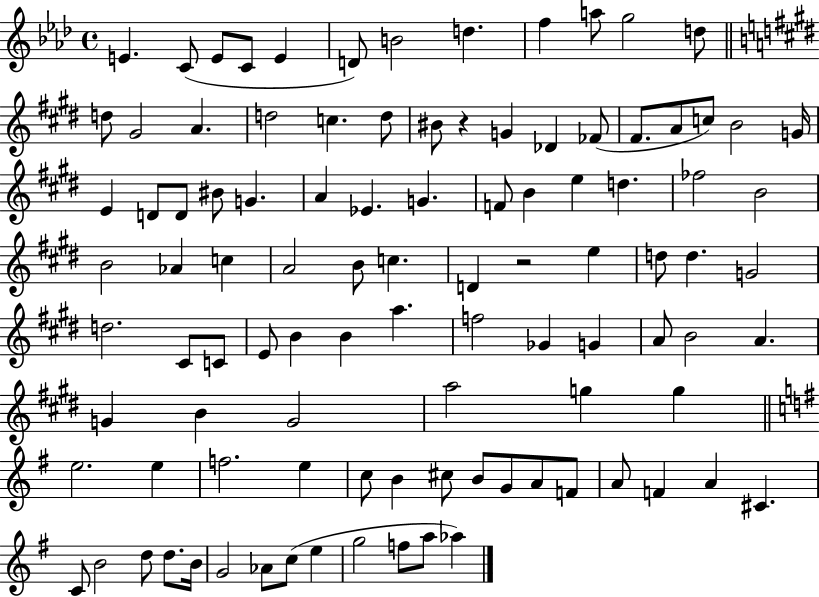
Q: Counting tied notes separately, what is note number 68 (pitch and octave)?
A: G4